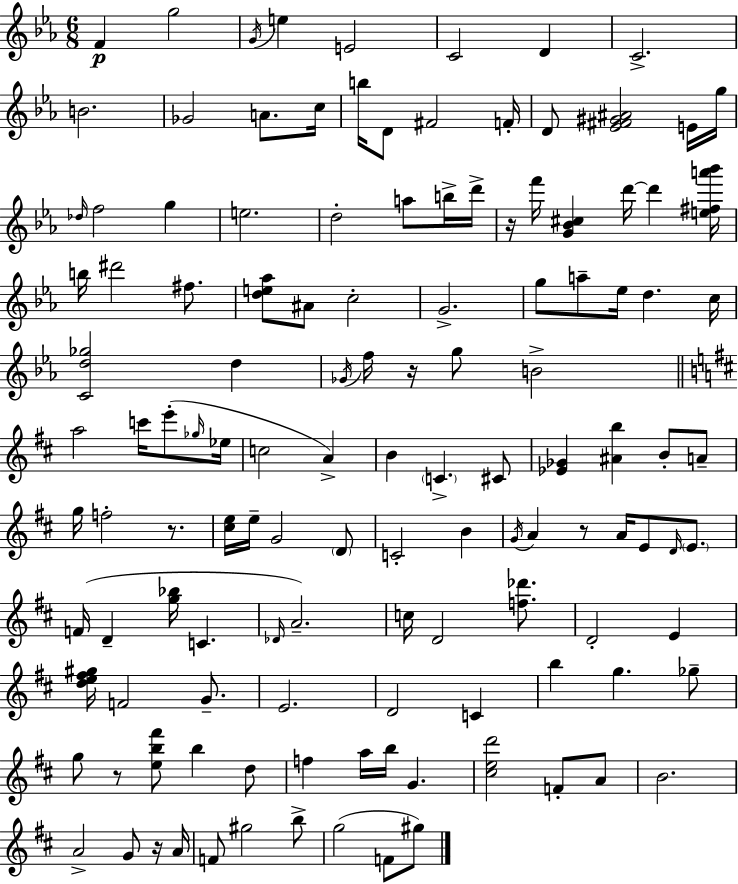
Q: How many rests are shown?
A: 6